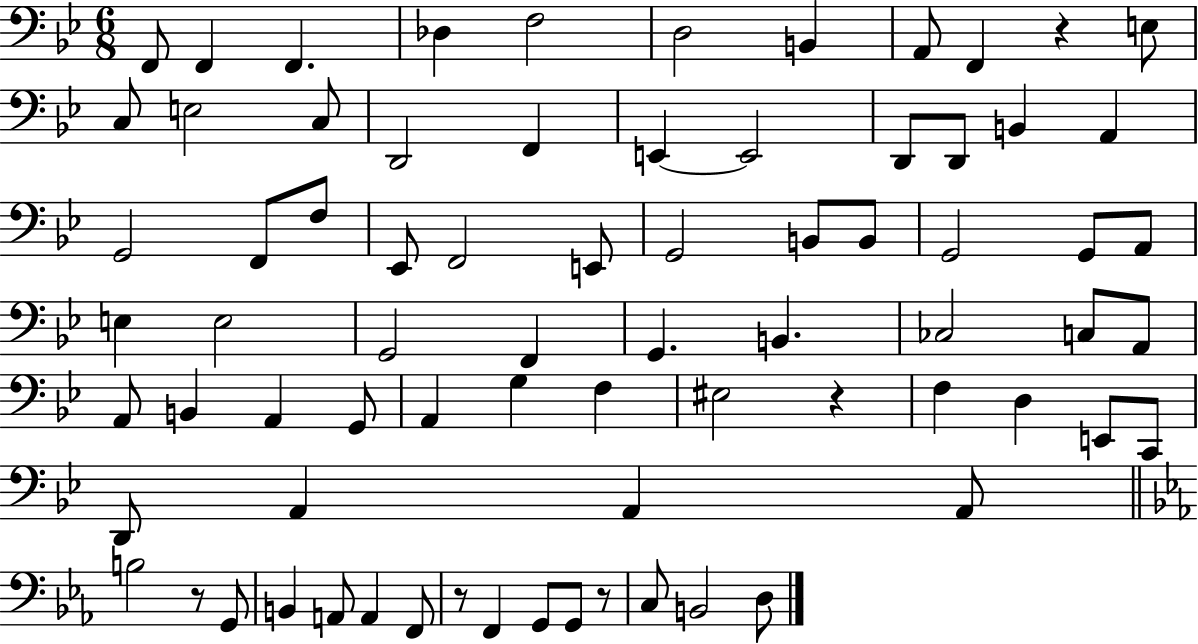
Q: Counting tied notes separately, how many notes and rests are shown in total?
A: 75